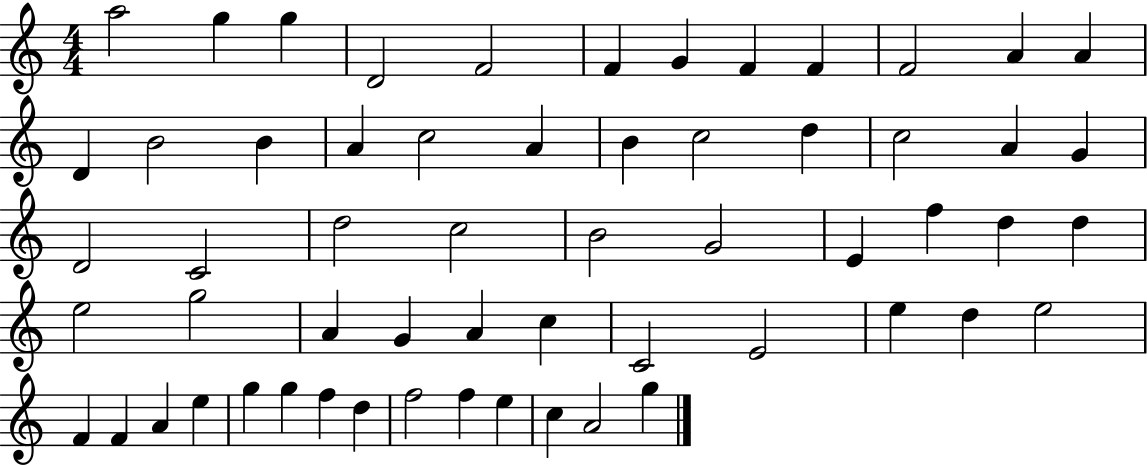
A5/h G5/q G5/q D4/h F4/h F4/q G4/q F4/q F4/q F4/h A4/q A4/q D4/q B4/h B4/q A4/q C5/h A4/q B4/q C5/h D5/q C5/h A4/q G4/q D4/h C4/h D5/h C5/h B4/h G4/h E4/q F5/q D5/q D5/q E5/h G5/h A4/q G4/q A4/q C5/q C4/h E4/h E5/q D5/q E5/h F4/q F4/q A4/q E5/q G5/q G5/q F5/q D5/q F5/h F5/q E5/q C5/q A4/h G5/q